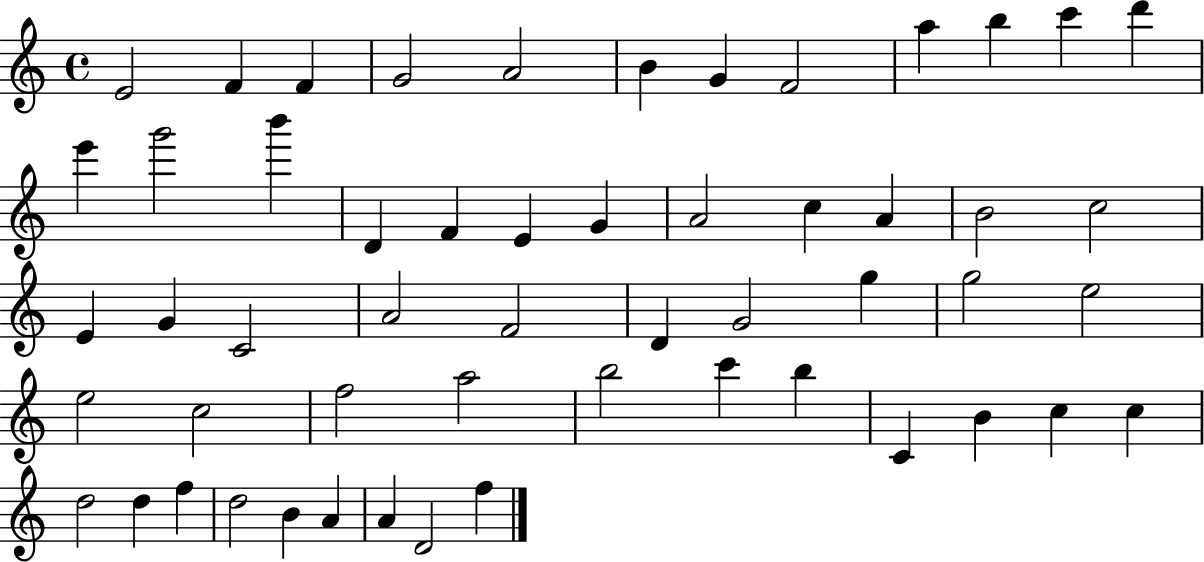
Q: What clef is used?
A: treble